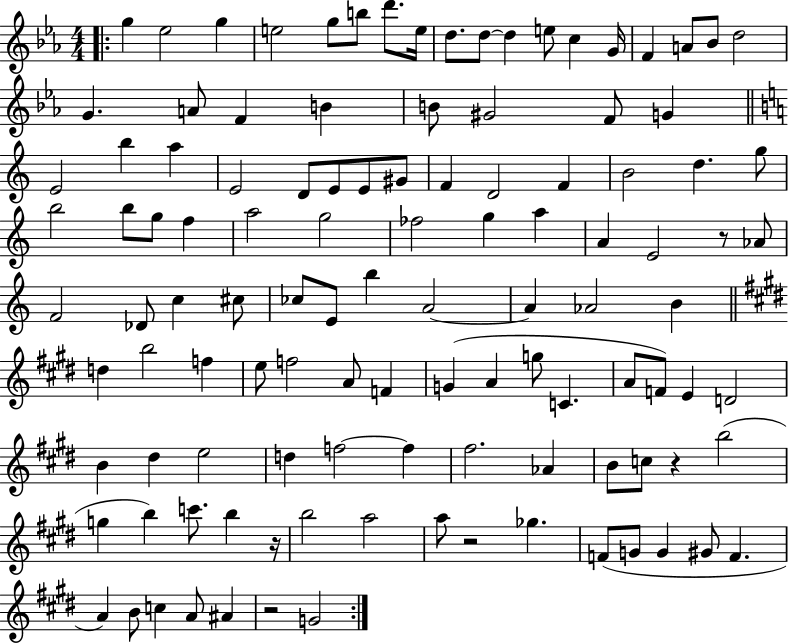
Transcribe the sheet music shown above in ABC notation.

X:1
T:
M:4/4
L:1/8
K:Eb
|: g2 e4 g2 | =e4 g =b d'3/2 =e/2 | d3/2 d- d2 =e c2 G/2 | F2 =A B d4 |
G3 =A F2 =B2 | =B ^G4 F =G2 ||
K:C
E4 b2 a2 | E4 D E E ^G | F2 D4 F2 | B4 d3 g |
b4 b g f2 | a4 g4 | _f4 g2 a2 | A2 E4 z _A |
F4 _D c2 ^c | _c E b2 A4- | A2 _A4 B2 ||
K:E
=d2 b4 =f2 | e =f4 A =F2 | (=G2 A2 =g =C3 | A =F) E2 =D4 |
B2 d2 e4 | =d2 =f4- =f2 | f6 _A2 | B =c z2 (b4 |
=g2 b2) =c'3/2 b2 z/2 | b4 a4 | a z4 _g3 | (=F =G =G2 ^G =F3 |
A2) B =c2 A ^A2 | z4 =G4 :|